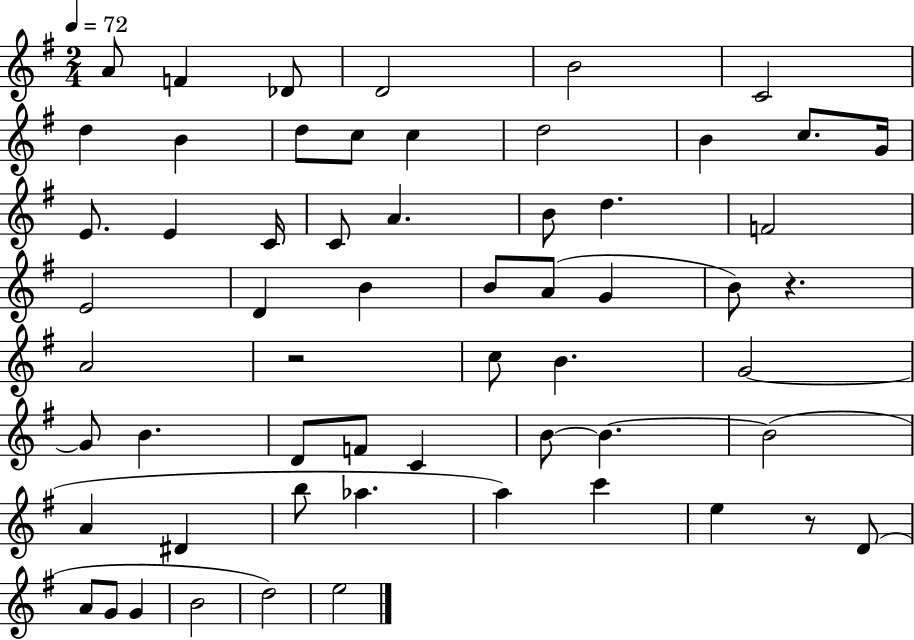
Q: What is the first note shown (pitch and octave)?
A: A4